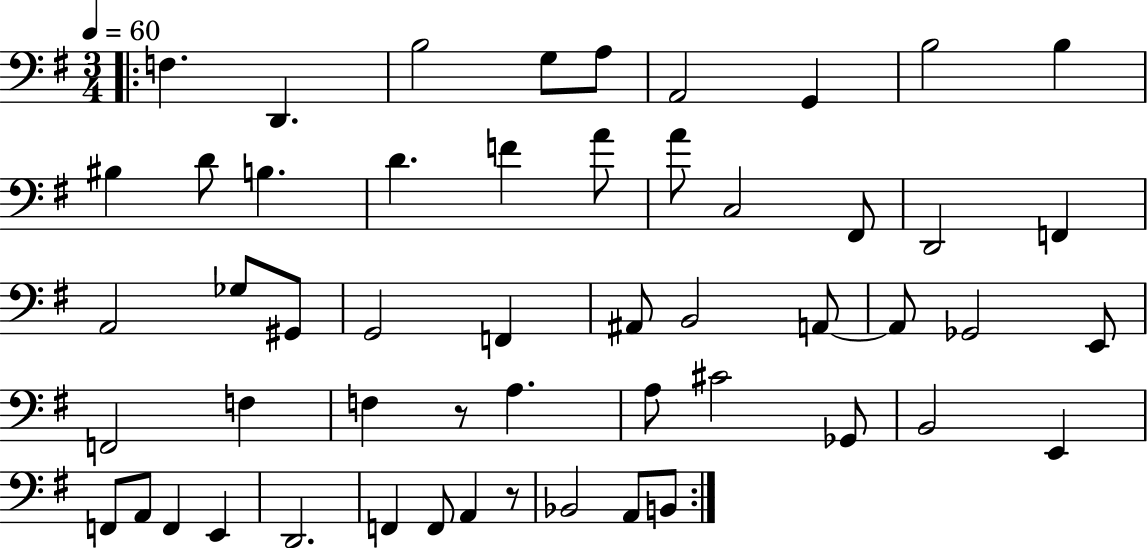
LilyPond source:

{
  \clef bass
  \numericTimeSignature
  \time 3/4
  \key g \major
  \tempo 4 = 60
  \repeat volta 2 { \bar ".|:" f4. d,4. | b2 g8 a8 | a,2 g,4 | b2 b4 | \break bis4 d'8 b4. | d'4. f'4 a'8 | a'8 c2 fis,8 | d,2 f,4 | \break a,2 ges8 gis,8 | g,2 f,4 | ais,8 b,2 a,8~ | a,8 ges,2 e,8 | \break f,2 f4 | f4 r8 a4. | a8 cis'2 ges,8 | b,2 e,4 | \break f,8 a,8 f,4 e,4 | d,2. | f,4 f,8 a,4 r8 | bes,2 a,8 b,8 | \break }
}